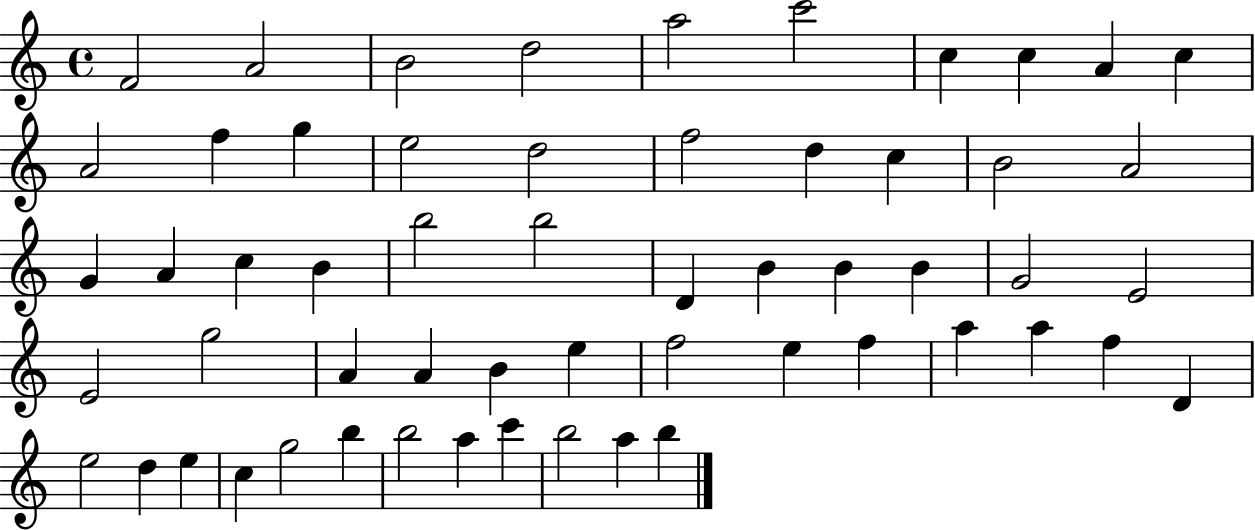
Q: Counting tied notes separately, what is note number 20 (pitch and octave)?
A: A4